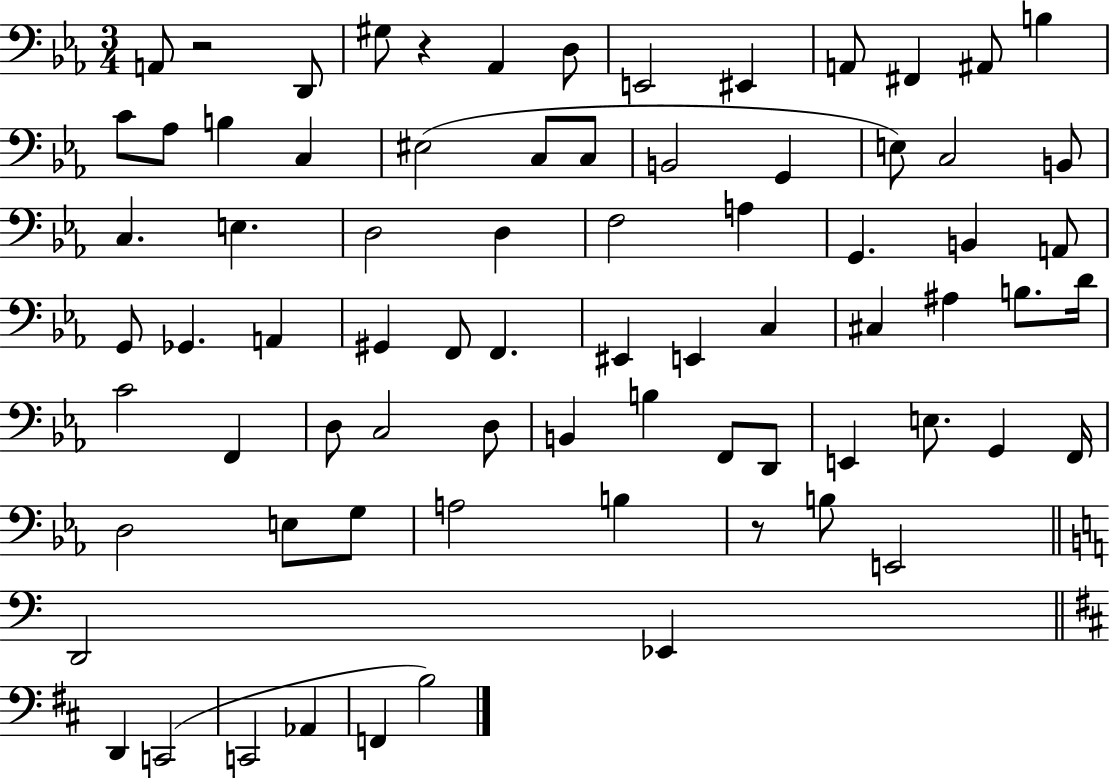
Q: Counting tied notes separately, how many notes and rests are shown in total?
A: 76